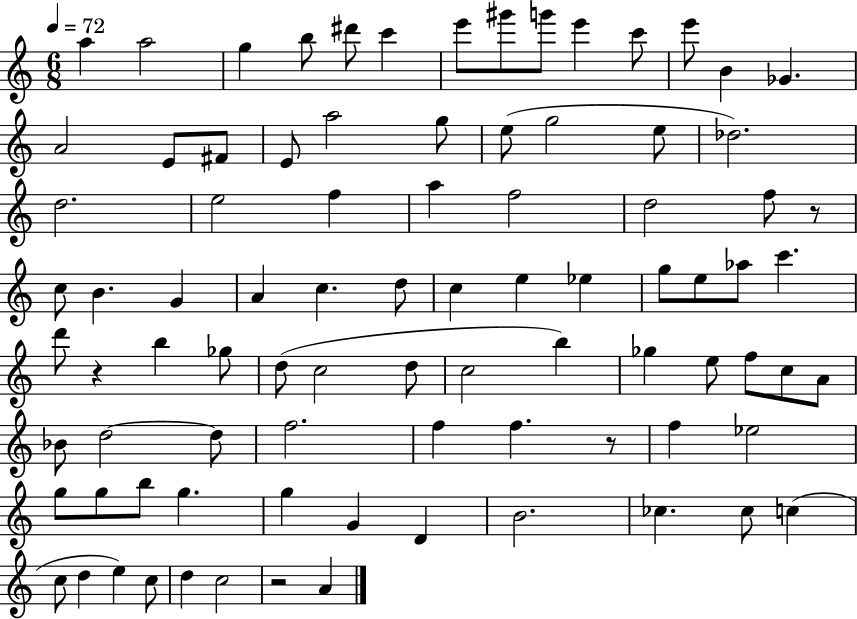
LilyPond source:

{
  \clef treble
  \numericTimeSignature
  \time 6/8
  \key c \major
  \tempo 4 = 72
  a''4 a''2 | g''4 b''8 dis'''8 c'''4 | e'''8 gis'''8 g'''8 e'''4 c'''8 | e'''8 b'4 ges'4. | \break a'2 e'8 fis'8 | e'8 a''2 g''8 | e''8( g''2 e''8 | des''2.) | \break d''2. | e''2 f''4 | a''4 f''2 | d''2 f''8 r8 | \break c''8 b'4. g'4 | a'4 c''4. d''8 | c''4 e''4 ees''4 | g''8 e''8 aes''8 c'''4. | \break d'''8 r4 b''4 ges''8 | d''8( c''2 d''8 | c''2 b''4) | ges''4 e''8 f''8 c''8 a'8 | \break bes'8 d''2~ d''8 | f''2. | f''4 f''4. r8 | f''4 ees''2 | \break g''8 g''8 b''8 g''4. | g''4 g'4 d'4 | b'2. | ces''4. ces''8 c''4( | \break c''8 d''4 e''4) c''8 | d''4 c''2 | r2 a'4 | \bar "|."
}